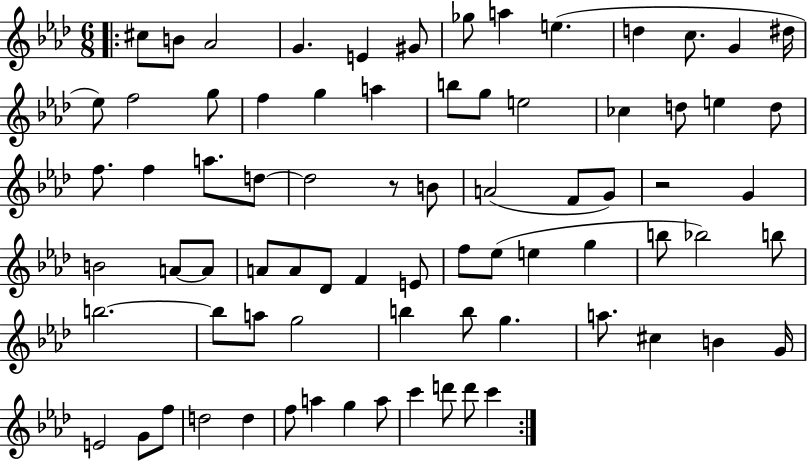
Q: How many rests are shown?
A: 2